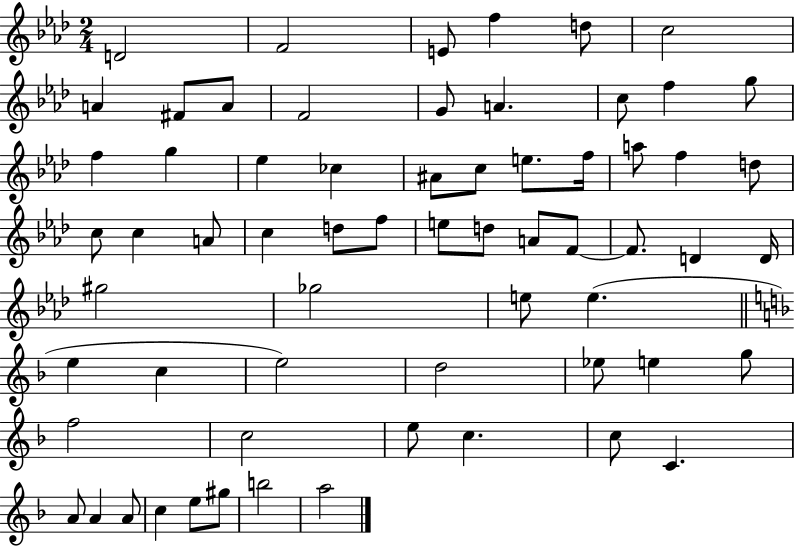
{
  \clef treble
  \numericTimeSignature
  \time 2/4
  \key aes \major
  d'2 | f'2 | e'8 f''4 d''8 | c''2 | \break a'4 fis'8 a'8 | f'2 | g'8 a'4. | c''8 f''4 g''8 | \break f''4 g''4 | ees''4 ces''4 | ais'8 c''8 e''8. f''16 | a''8 f''4 d''8 | \break c''8 c''4 a'8 | c''4 d''8 f''8 | e''8 d''8 a'8 f'8~ | f'8. d'4 d'16 | \break gis''2 | ges''2 | e''8 e''4.( | \bar "||" \break \key d \minor e''4 c''4 | e''2) | d''2 | ees''8 e''4 g''8 | \break f''2 | c''2 | e''8 c''4. | c''8 c'4. | \break a'8 a'4 a'8 | c''4 e''8 gis''8 | b''2 | a''2 | \break \bar "|."
}